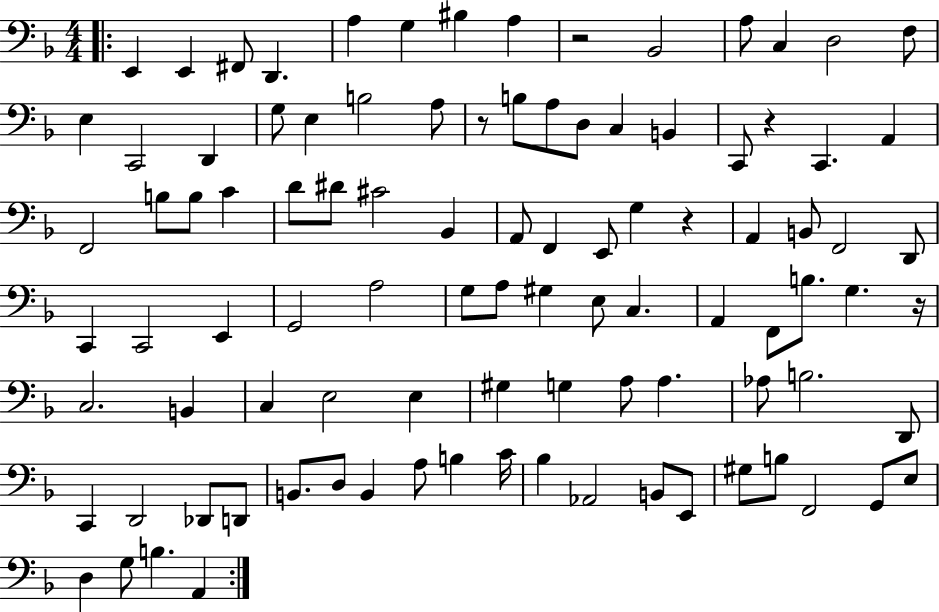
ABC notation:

X:1
T:
M:4/4
L:1/8
K:F clef=bass
|: E,,2 E,,2 ^F,, D,,3 | A,2 G,2 ^B,2 A,2 | z4 B,,4 | A, C,2 D,4 F, |
E,2 C,,4 D,,2 | G, E,2 =B,4 A, | z =B, A, D, C,2 =B,,2 | C,, z2 C,,3 A,,2 |
F,,4 =B, =B, C2 | D ^D ^C4 B,,2 | A,, F,,2 E,, G,2 z2 | A,,2 =B,, F,,4 D,, |
C,,2 C,,4 E,,2 | G,,4 A,4 | G, A, ^G,2 E, C,3 | A,,2 F,, =B,3/2 G,3 z/2 |
C,6 =B,,2 | C,2 E,4 E,2 | ^G,2 =G,2 A, A,3 | _A, =B,6 D,, |
C,,2 D,,4 _D,, =D,, | =B,,3/2 D, =B,,2 A, =B,2 C/2 | B,2 _A,,4 =B,, E,, | ^G, =B, F,,4 =G,, E, |
D,2 G, =B,3 A,,2 :|